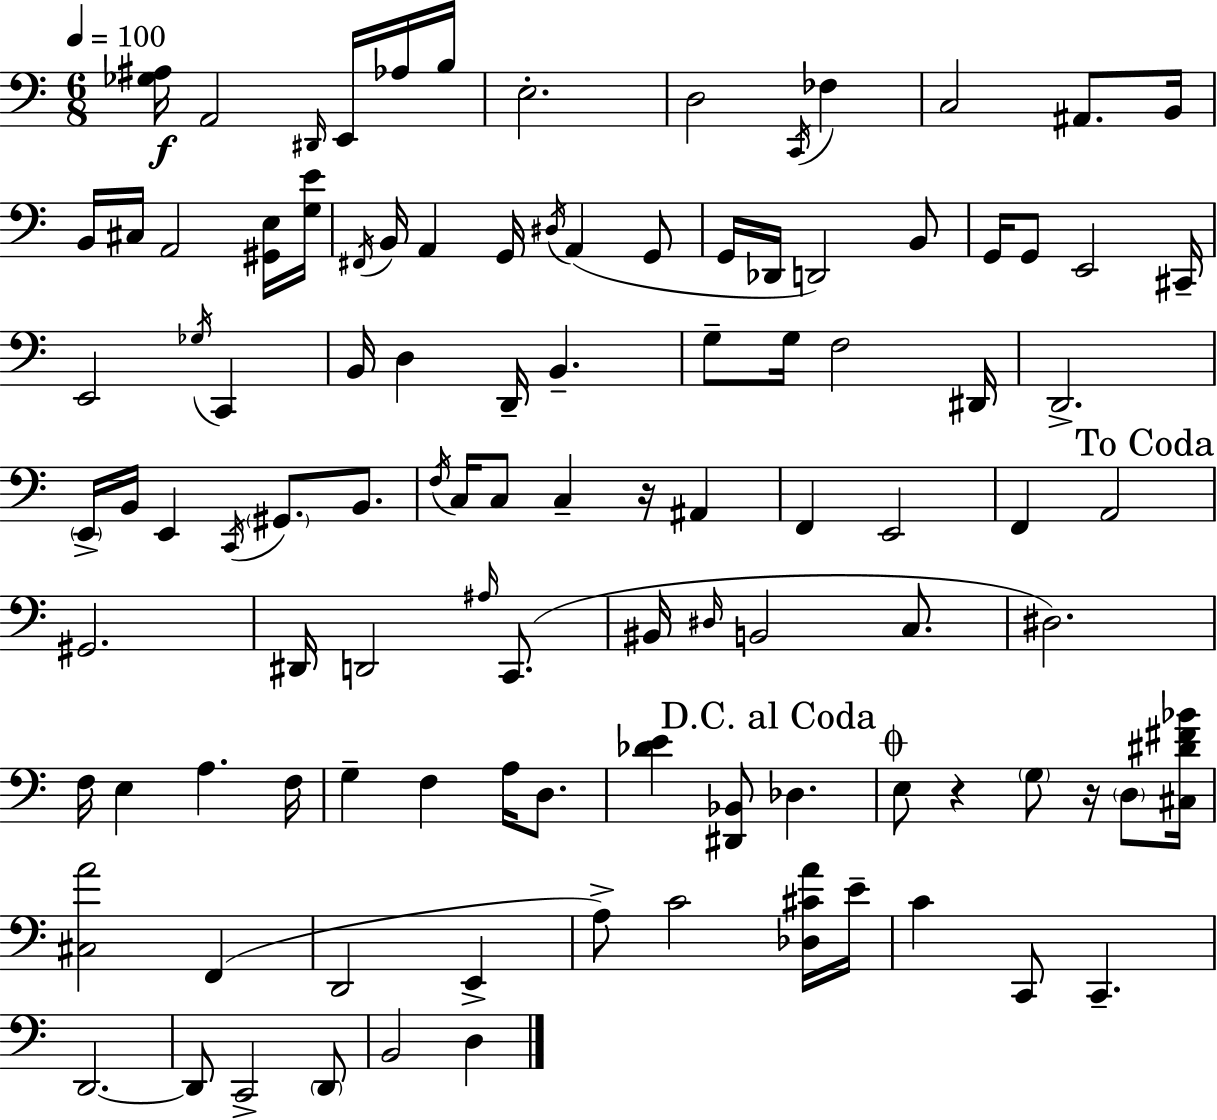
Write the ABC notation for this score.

X:1
T:
M:6/8
L:1/8
Q:1/4=100
K:Am clef=bass
!f![_G,^A,]/2 =A,,4 {^D,,/2} E,,/2 _A,/2 B,/2 | .E,6 | D,4 {/C,,/2} _F,2 | C,4 ^A,,3/2 B,,/2 |
B,,/2 ^C,/2 A,,4 [^G,,E,]/2 [=G,E]/2 | {/^F,,/2} B,,/2 A,,2 G,,/2 {/^D,/2} (A,,2 G,, | G,,/2 _D,,/2 =D,,4) B,, | G,,/2 G,, E,,4 !tenuto!^C,,/2 |
E,,4 {/_G,/2} C,,2 | B,,/2 D,2 !tenuto!D,,/2 !tenuto!B,,3 | !tenuto!G, G,/2 F,4 ^D,,/2 | !accent!D,,6 |
!accent!E,,/2 B,,/2 E,,2 {/C,,/2} ^G,,3/2 B,,3/2 | {/F,/2} C,/2 C, !tenuto!C,2 z/2 ^A,,2 | F,,2 E,,4 | F,,2 A,,4 "^To Coda"|
^G,,6 | ^D,,/2 =D,,4 {^A,/2} (C,,3/2 | ^B,,/2 {^D,/2} =B,,4 C,3/2 | ^D,6) |
F,/2 E,2 A,3 F,/2 | !tenuto!G,2 F,2 A,/2 D,3/2 | [_DE]2 [^D,,_B,,] _D,3 "^D.C. al Coda"| !coda!E, z2 G, z/2 D, [^C,^D^F_B]/2 |
[^C,A]4 (F,,2 | D,,4 !accent!E,,2 | !accent!A,) C4 [_D,^CA]/2 !tenuto!E/2 | C2 C,, !tenuto!C,,3 |
D,,6- | D,, !accent!C,,4 D,, | B,,4 D,2 |]